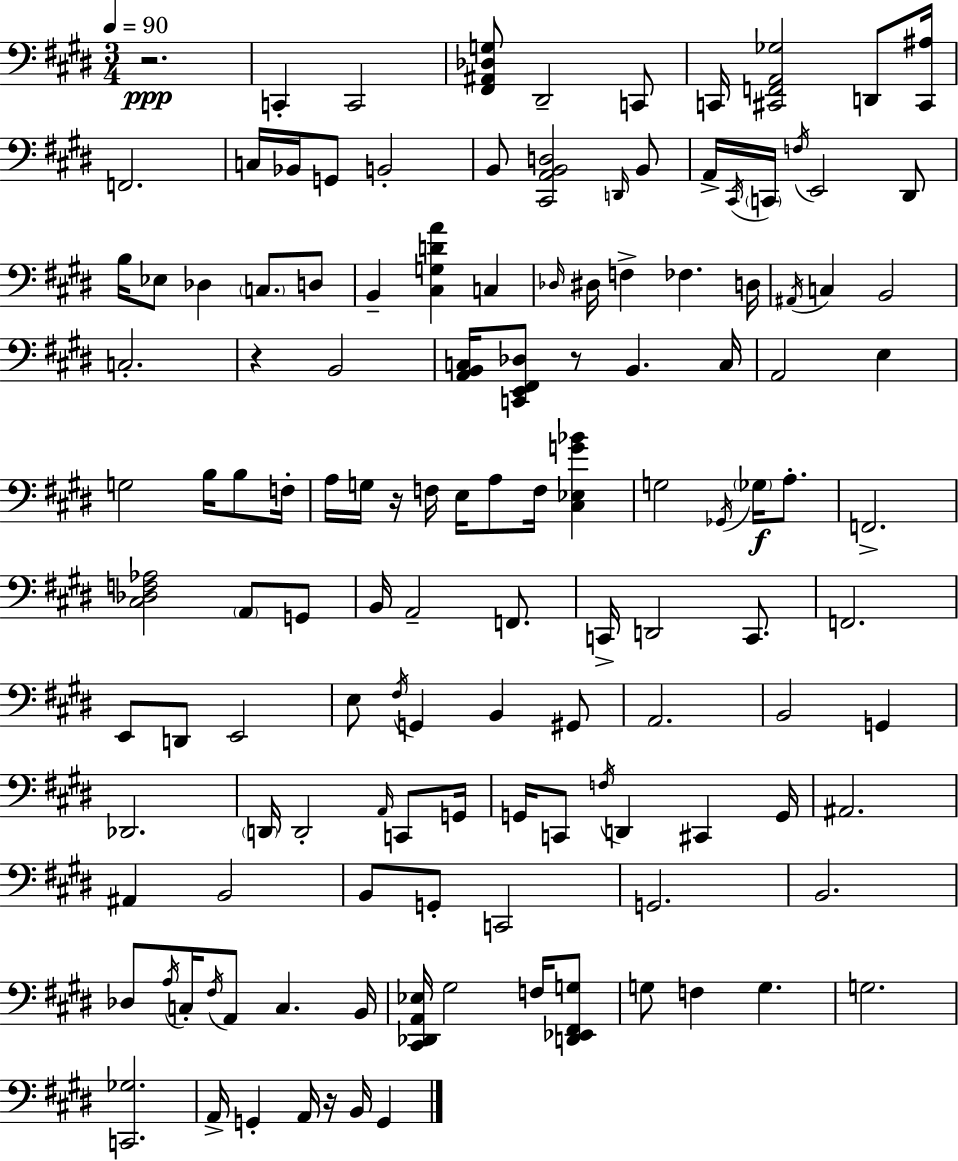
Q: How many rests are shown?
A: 5